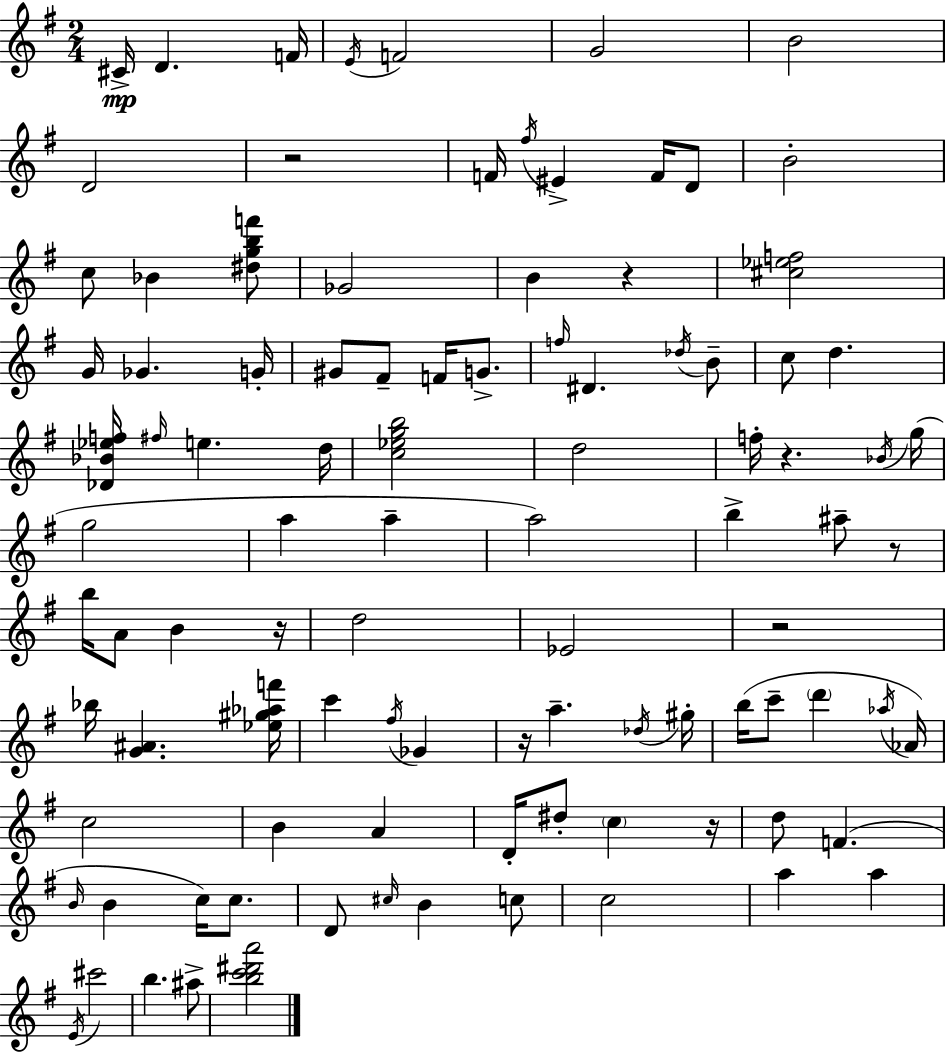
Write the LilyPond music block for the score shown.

{
  \clef treble
  \numericTimeSignature
  \time 2/4
  \key e \minor
  cis'16->\mp d'4. f'16 | \acciaccatura { e'16 } f'2 | g'2 | b'2 | \break d'2 | r2 | f'16 \acciaccatura { fis''16 } eis'4-> f'16 d'8 | b'2-. | \break c''8 bes'4 <dis'' g'' b'' f'''>8 | ges'2 | b'4 r4 | <cis'' ees'' f''>2 | \break g'16 ges'4. g'16-. | gis'8 fis'8-- f'16 g'8.-> | \grace { f''16 } dis'4. \acciaccatura { des''16 } b'8-- | c''8 d''4. | \break <des' bes' ees'' f''>16 \grace { fis''16 } e''4. d''16 | <c'' ees'' g'' b''>2 | d''2 | f''16-. r4. \acciaccatura { bes'16 } g''16( | \break g''2 | a''4 a''4-- | a''2) | b''4-> ais''8-- r8 | \break b''16 a'8 b'4 r16 | d''2 | ees'2 | r2 | \break bes''16 <g' ais'>4. <ees'' gis'' aes'' f'''>16 | c'''4 \acciaccatura { fis''16 } ges'4 | r16 a''4.-- \acciaccatura { des''16 } gis''16-. | b''16( c'''8-- \parenthesize d'''4 \acciaccatura { aes''16 } aes'16) | \break c''2 | b'4 a'4 | d'16-. dis''8-. \parenthesize c''4 r16 | d''8 f'4.( | \break \grace { b'16 } b'4 c''16) c''8. | d'8 \grace { cis''16 } b'4 c''8 | c''2 | a''4 a''4 | \break \acciaccatura { e'16 } cis'''2 | b''4. ais''8-> | <b'' c''' dis''' a'''>2 | \bar "|."
}